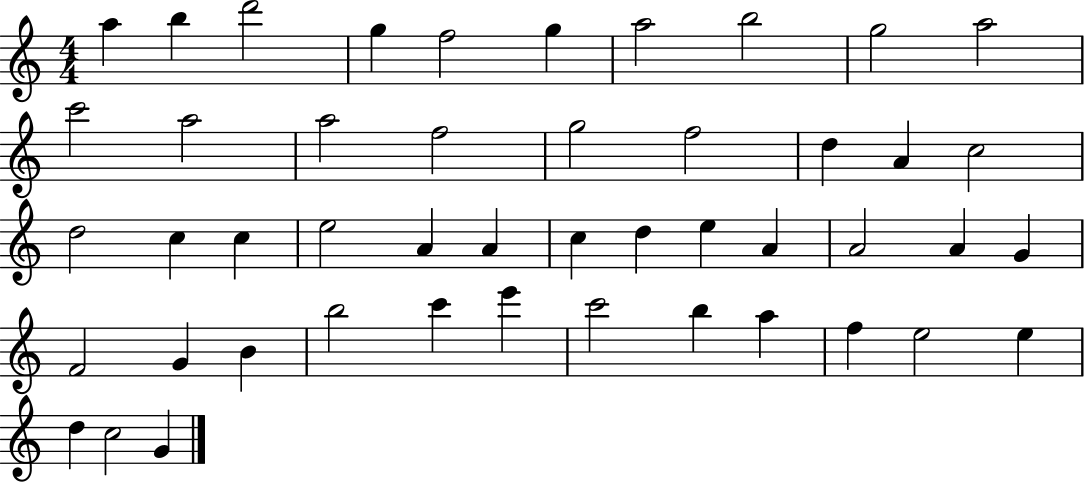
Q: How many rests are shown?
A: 0